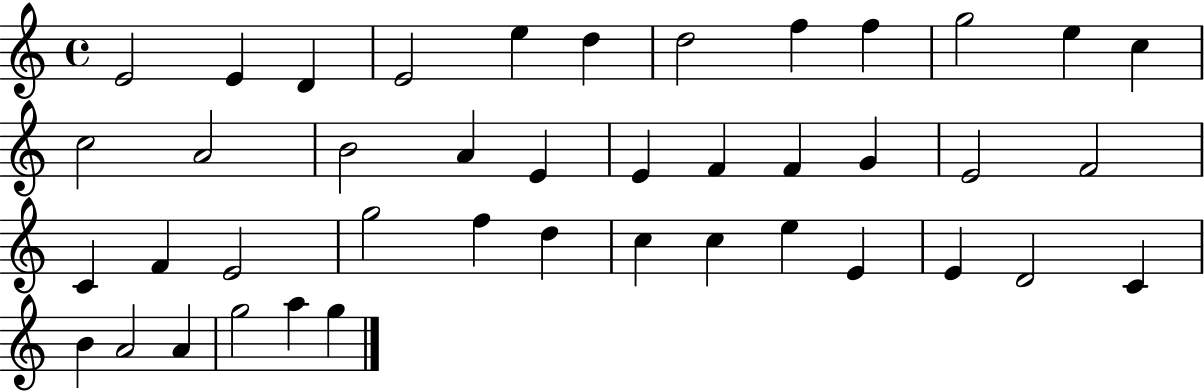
{
  \clef treble
  \time 4/4
  \defaultTimeSignature
  \key c \major
  e'2 e'4 d'4 | e'2 e''4 d''4 | d''2 f''4 f''4 | g''2 e''4 c''4 | \break c''2 a'2 | b'2 a'4 e'4 | e'4 f'4 f'4 g'4 | e'2 f'2 | \break c'4 f'4 e'2 | g''2 f''4 d''4 | c''4 c''4 e''4 e'4 | e'4 d'2 c'4 | \break b'4 a'2 a'4 | g''2 a''4 g''4 | \bar "|."
}